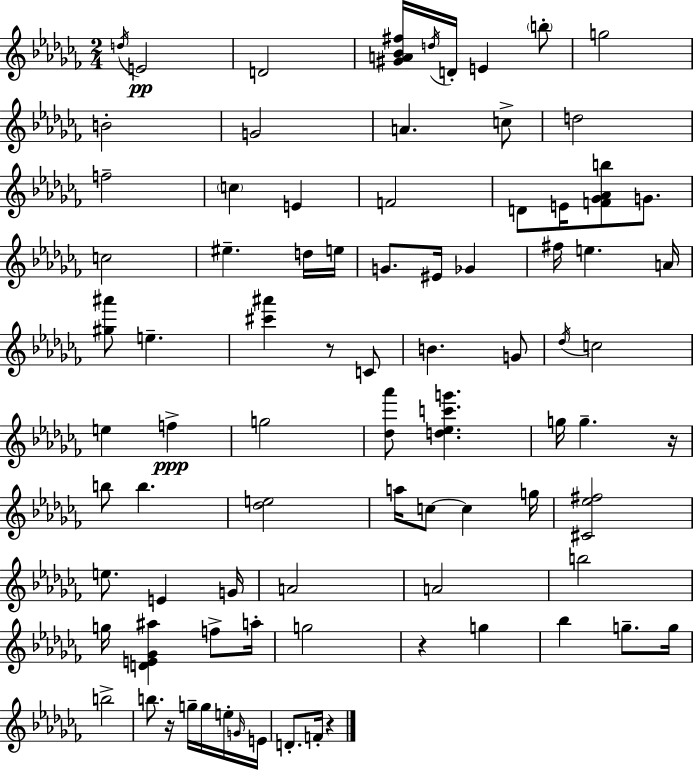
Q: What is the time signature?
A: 2/4